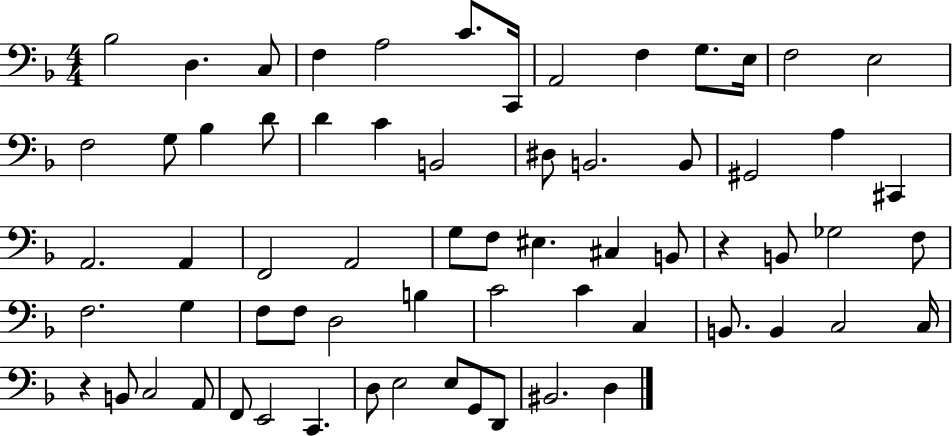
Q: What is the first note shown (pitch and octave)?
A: Bb3